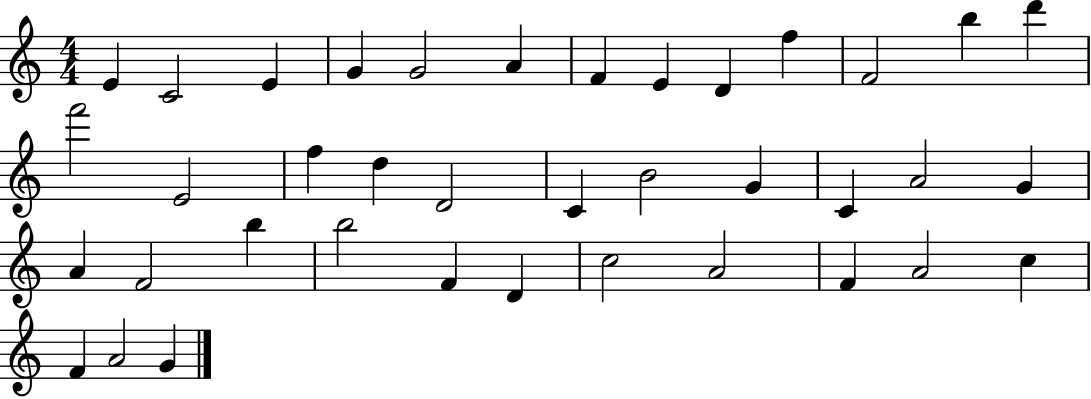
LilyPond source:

{
  \clef treble
  \numericTimeSignature
  \time 4/4
  \key c \major
  e'4 c'2 e'4 | g'4 g'2 a'4 | f'4 e'4 d'4 f''4 | f'2 b''4 d'''4 | \break f'''2 e'2 | f''4 d''4 d'2 | c'4 b'2 g'4 | c'4 a'2 g'4 | \break a'4 f'2 b''4 | b''2 f'4 d'4 | c''2 a'2 | f'4 a'2 c''4 | \break f'4 a'2 g'4 | \bar "|."
}